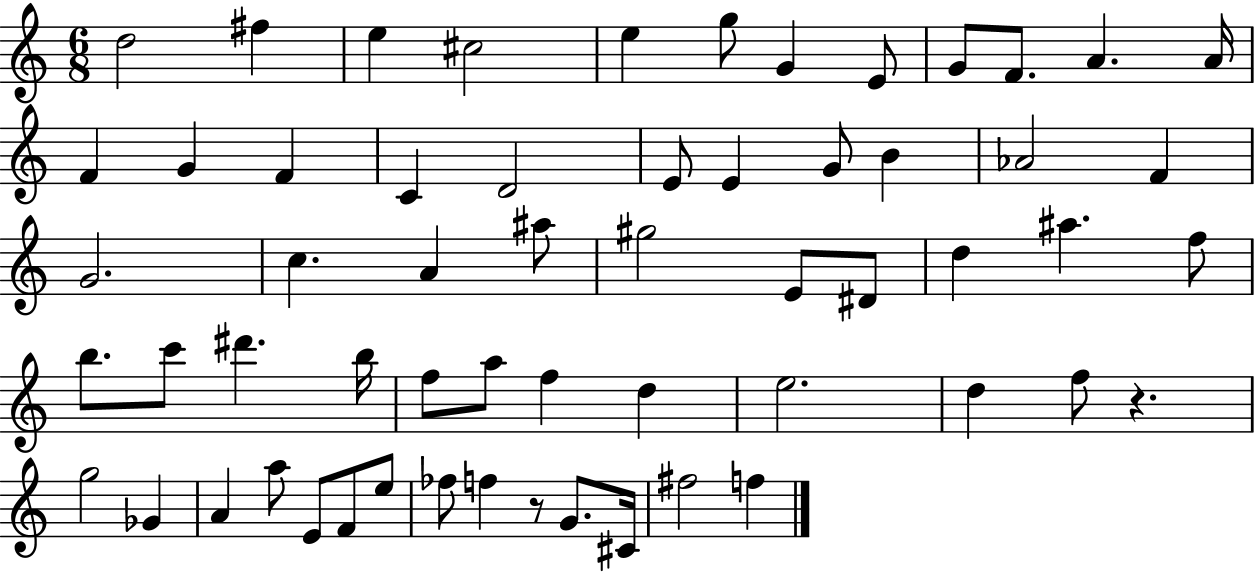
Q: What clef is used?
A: treble